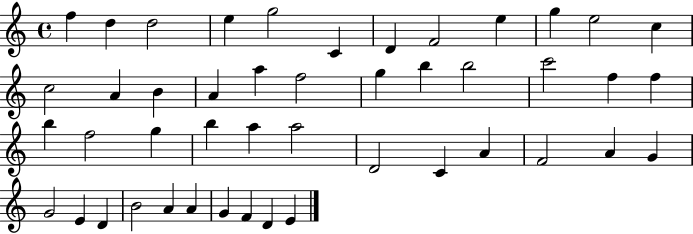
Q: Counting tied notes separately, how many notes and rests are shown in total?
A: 46